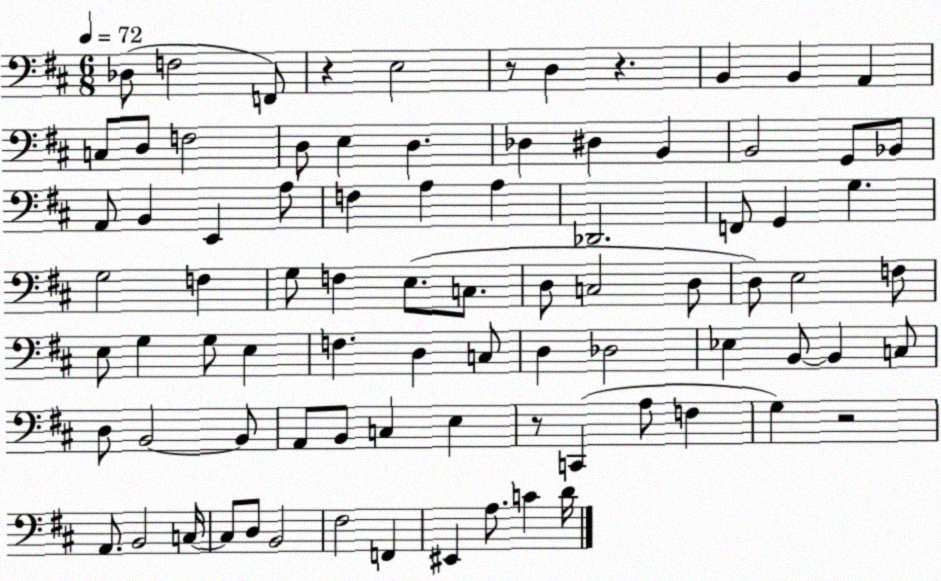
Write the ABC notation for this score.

X:1
T:
M:6/8
L:1/8
Q:1/4=72
K:D clef=bass
(_D, =F,4 =F,,) | z2 E,4 | z D,2 z3 | B,,2 B,,2 A,,2 |
=C, D, =F,4 | D, E,2 D,3 | _D,2 ^D,2 B,,2 | B,,4 G,, _B,, |
A,, B,,2 E,,2 A, | =F,2 A,2 A,2 | _D,,6 | =F,, G,,2 G,3 |
G,4 =F,2 | G, =F,2 (E,3/2 =C,3/2 | D, =C,4 D, | D,) E,4 =F, |
E, G,2 G, E,2 | =F,3 D,2 =C, | D,2 _D,4 | _E,2 B,,- B,,2 =C, |
D, B,,4- B,, | A,, B,, =C,2 E,2 | z (=C,,2 A, =F,2 | G,2) z4 |
A,,3/2 B,,4 =C,/2- | =C, D, B,,4 | F,4 =F,,2 | ^E,,2 A,3/2 =C2 D/2 |]